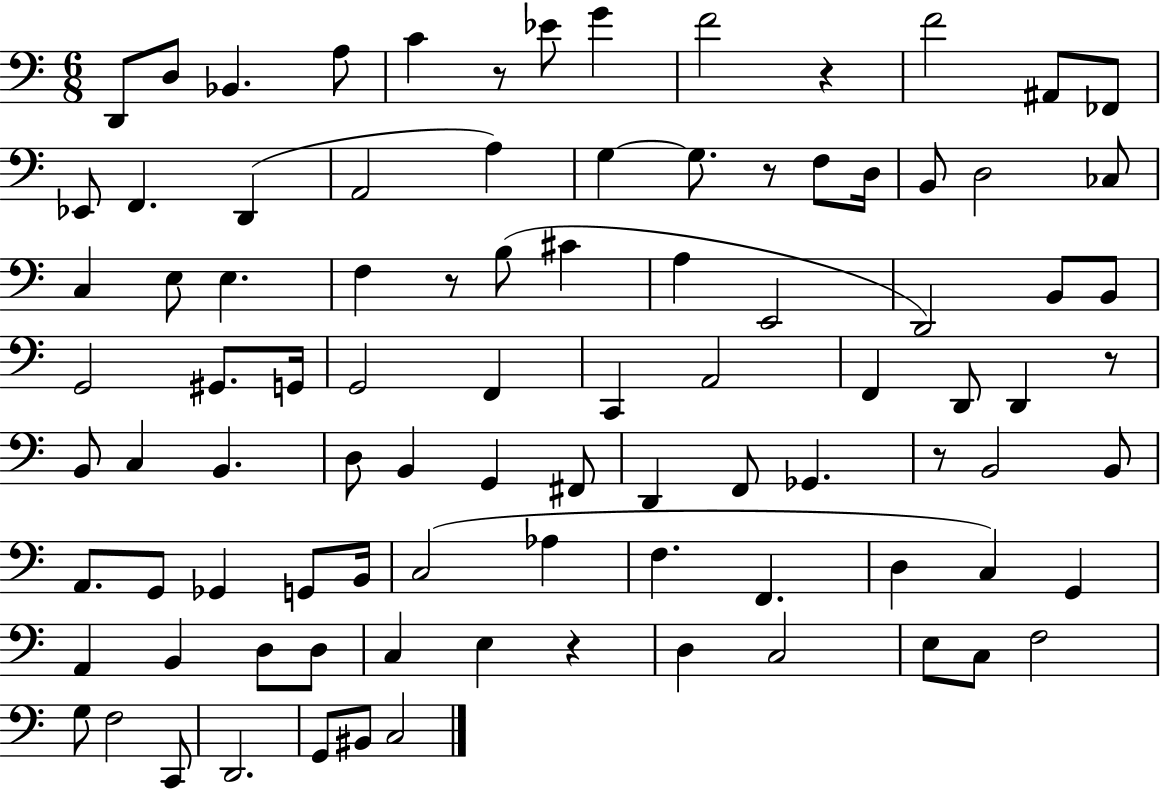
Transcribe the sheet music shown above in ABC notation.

X:1
T:
M:6/8
L:1/8
K:C clef=bass
D,, D, _B,,3 A, | C2 z _E G2 | F4 z2 | F4 ^A,, _F,, |
_E,, F,,3 (D,,2 | A,,4 A,2) | G,2- G,3/2 z F, D,/2 | B,, D,4 _C, |
C,2 E, E,3 | F,2 z (B, ^C2 | A,2 E,,4 | D,,4) B,, B,, |
G,,4 ^G,,3/2 =G,,/2 | G,,4 F,,2 | C,,2 A,,4 | F,,2 D,, D,,2 z |
B,, C,2 B,,3 | D, B,,2 G,,2 ^F,, | D,,2 F,, _G,,3 | z B,,4 B,, |
A,,3/2 G,, _G,,2 =G,, B,,/2 | (C,4 _A,2 | F,3 F,,3 | D,2 C,2) G,,2 |
A,,2 B,,2 D, D, | C,2 E,2 z2 | D,2 C,4 | E, C, F,4 |
G, F,4 C,, | D,,6 | G,, ^B,, C,4 |]